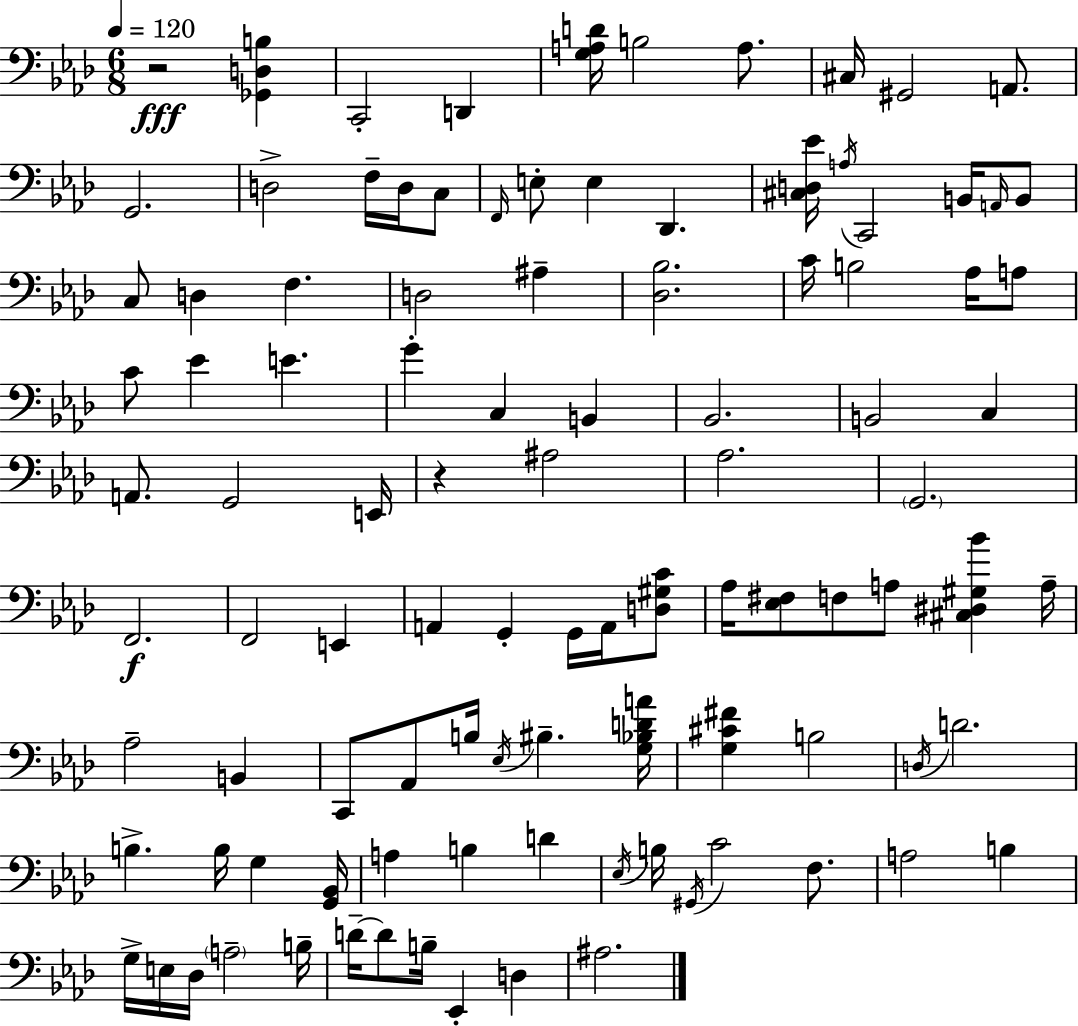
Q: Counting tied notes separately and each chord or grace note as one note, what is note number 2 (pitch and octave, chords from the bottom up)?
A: C2